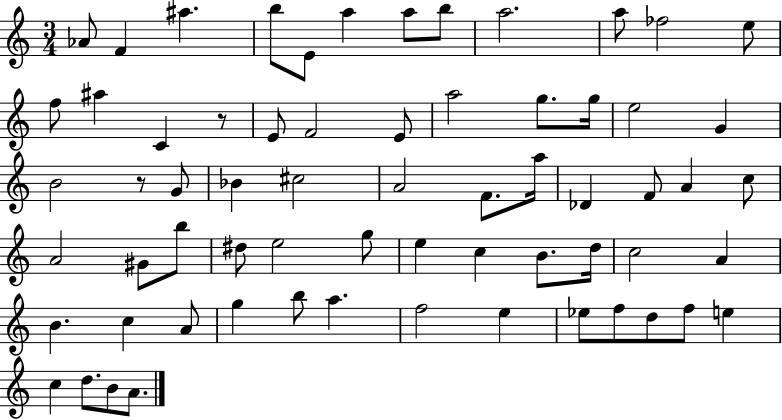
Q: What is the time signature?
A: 3/4